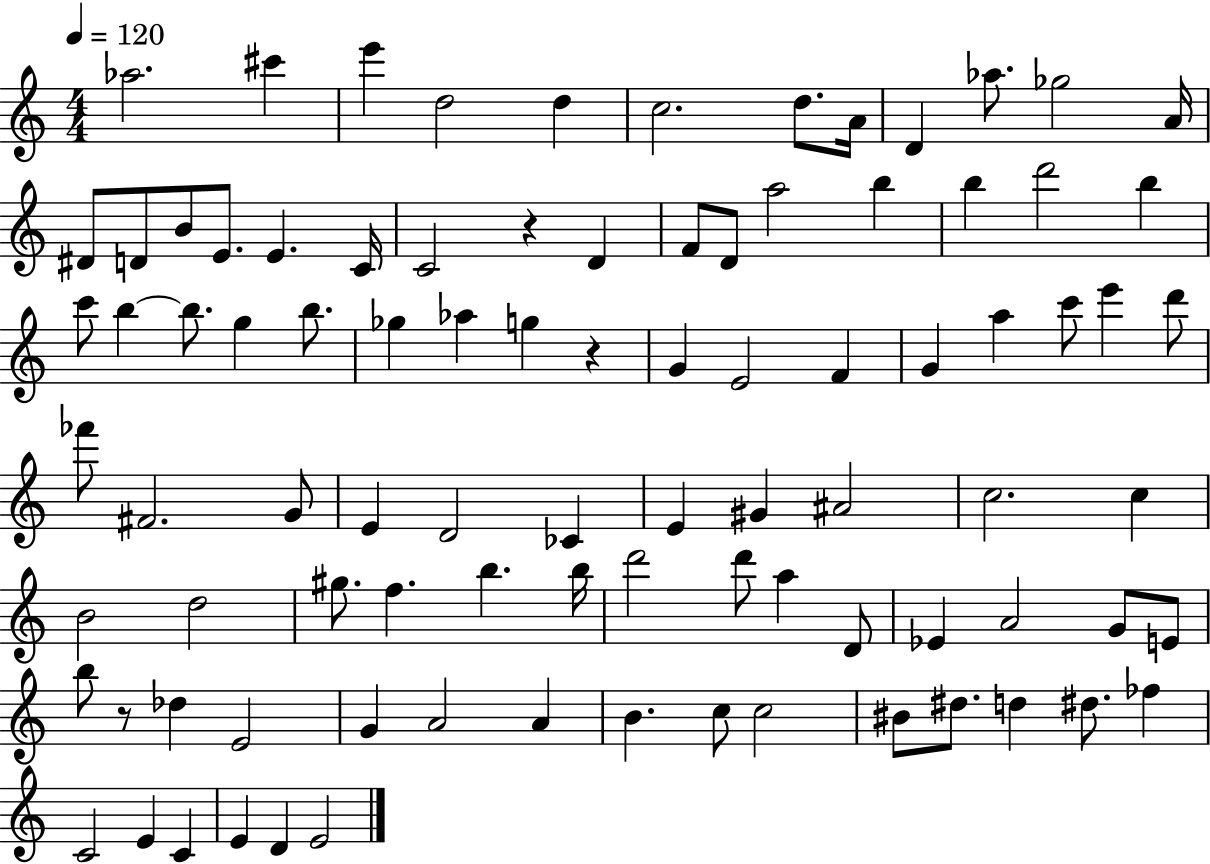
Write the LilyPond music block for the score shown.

{
  \clef treble
  \numericTimeSignature
  \time 4/4
  \key c \major
  \tempo 4 = 120
  aes''2. cis'''4 | e'''4 d''2 d''4 | c''2. d''8. a'16 | d'4 aes''8. ges''2 a'16 | \break dis'8 d'8 b'8 e'8. e'4. c'16 | c'2 r4 d'4 | f'8 d'8 a''2 b''4 | b''4 d'''2 b''4 | \break c'''8 b''4~ b''8. g''4 b''8. | ges''4 aes''4 g''4 r4 | g'4 e'2 f'4 | g'4 a''4 c'''8 e'''4 d'''8 | \break fes'''8 fis'2. g'8 | e'4 d'2 ces'4 | e'4 gis'4 ais'2 | c''2. c''4 | \break b'2 d''2 | gis''8. f''4. b''4. b''16 | d'''2 d'''8 a''4 d'8 | ees'4 a'2 g'8 e'8 | \break b''8 r8 des''4 e'2 | g'4 a'2 a'4 | b'4. c''8 c''2 | bis'8 dis''8. d''4 dis''8. fes''4 | \break c'2 e'4 c'4 | e'4 d'4 e'2 | \bar "|."
}